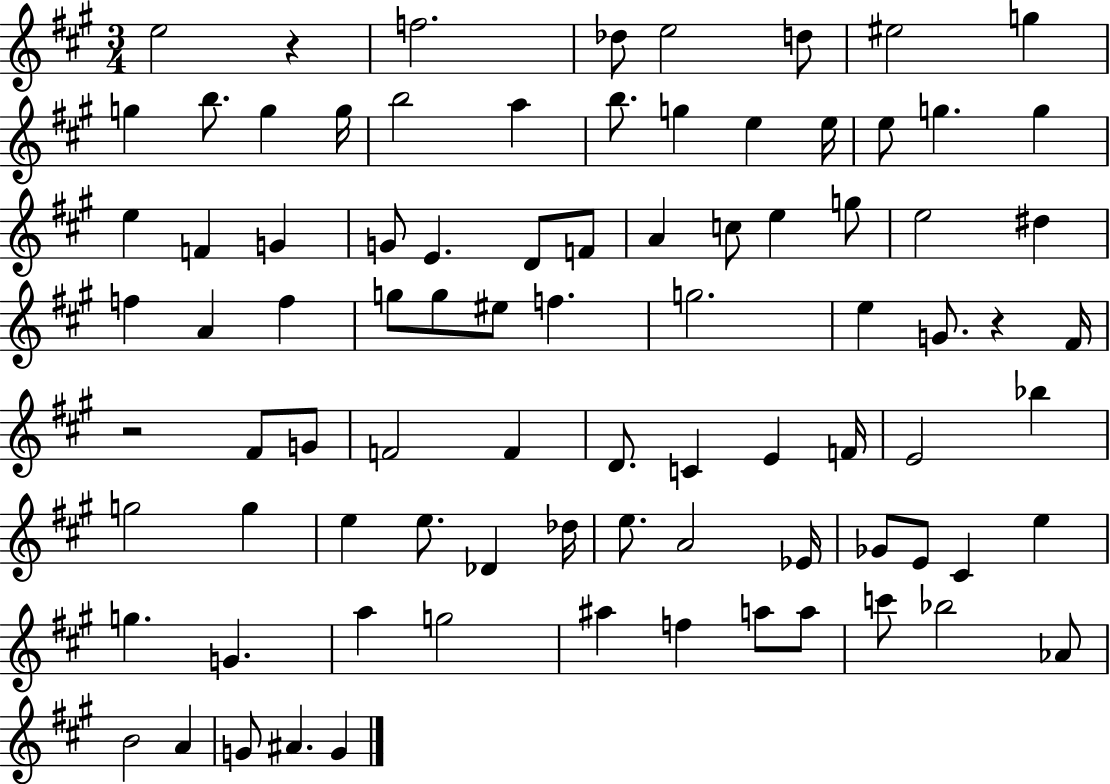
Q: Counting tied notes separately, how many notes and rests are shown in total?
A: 86